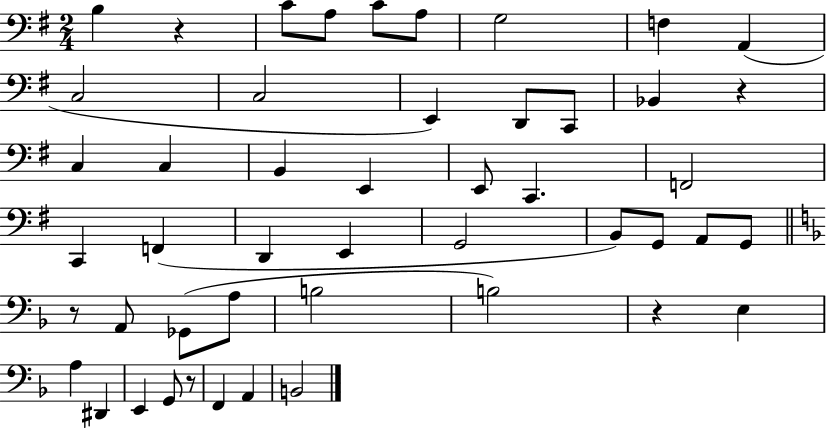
X:1
T:
M:2/4
L:1/8
K:G clef=bass
B,2 z2 | C A, C A, | G,4 | =F,2 (A,,2 |
C,4 | C,4 | E,,2) D,, C,, | _B,,2 z2 |
C,2 C,2 | B,,2 E,,2 | E,, C,,3 | =F,,4 |
C,,2 (=F,,2 | D,,2 E,,2 | G,,4 | B,,) G,, A,, G,, ||
K:F clef=bass
z A,, (_G,, A, | =B,4 | =B,4) | z2 E,2 |
A,2 ^D,,2 | E,,2 G,, z | F,,2 A,,2 | =B,,4 |]